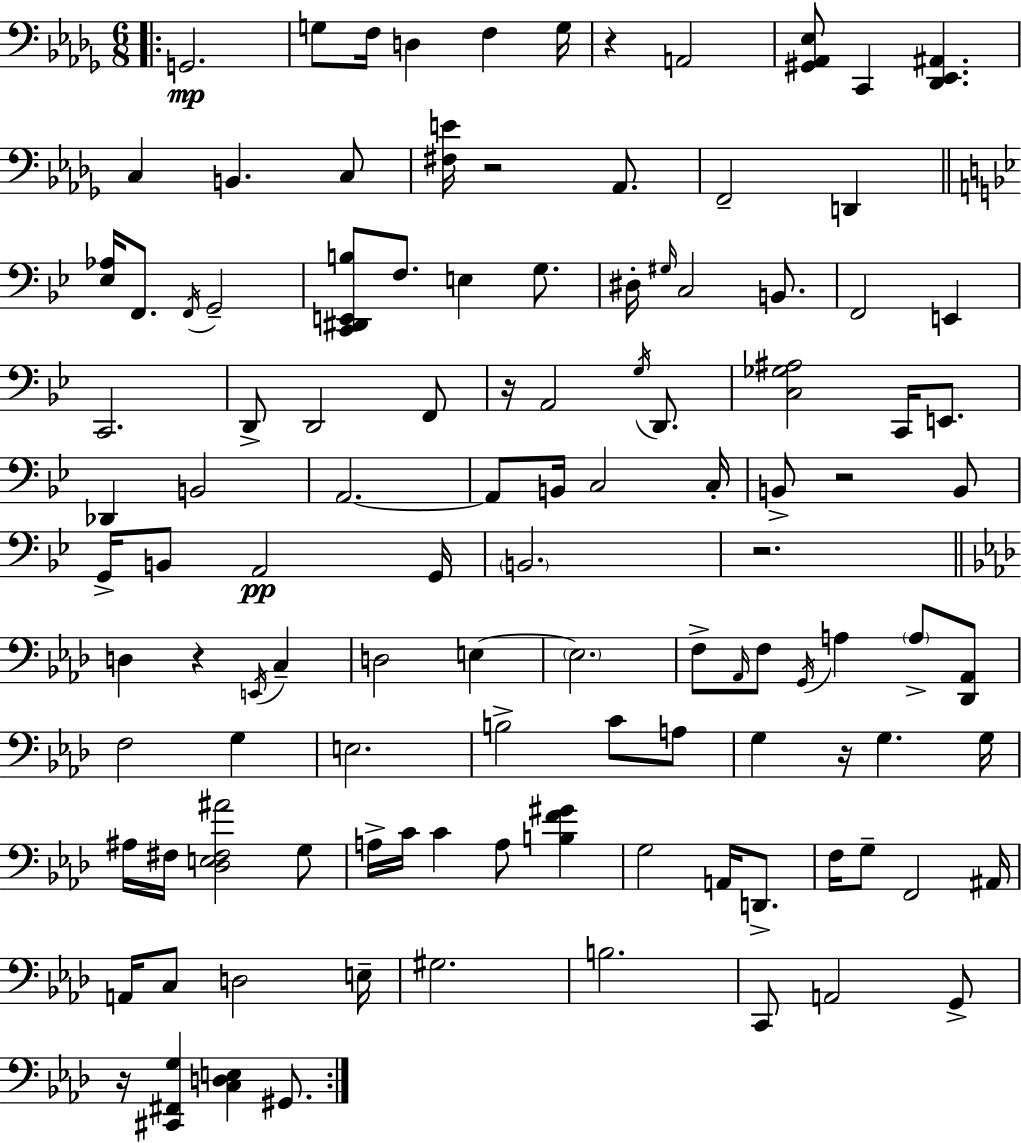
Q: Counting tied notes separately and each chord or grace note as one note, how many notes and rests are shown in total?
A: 113